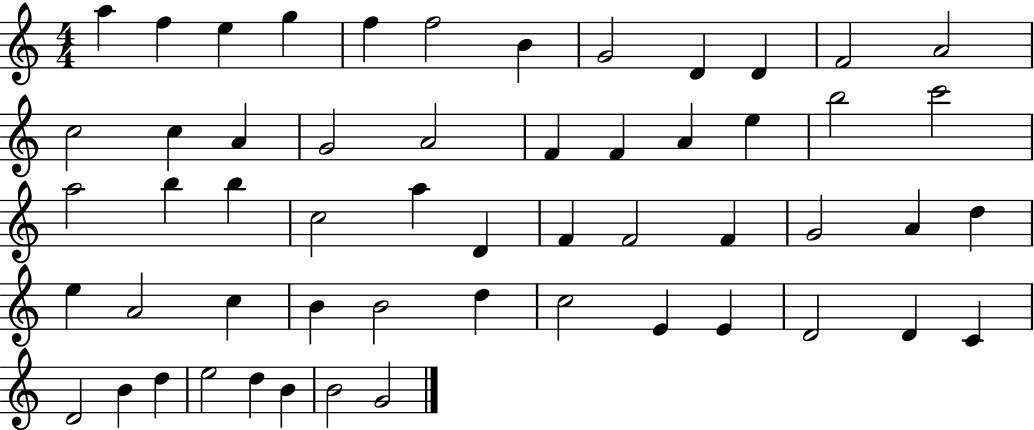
X:1
T:
M:4/4
L:1/8
K:C
a2 f2 e2 g2 | f2 f4 B2 | G4 D2 D2 | F4 A4 |
c4 c2 A2 | G4 A4 | F2 F2 A2 e2 | b4 c'4 |
a4 b2 b2 | c4 a2 D2 | F2 F4 F2 | G4 A2 d2 |
e2 A4 c2 | B2 B4 d2 | c4 E2 E2 | D4 D2 C2 |
D4 B2 d2 | e4 d2 B2 | B4 G4 |]